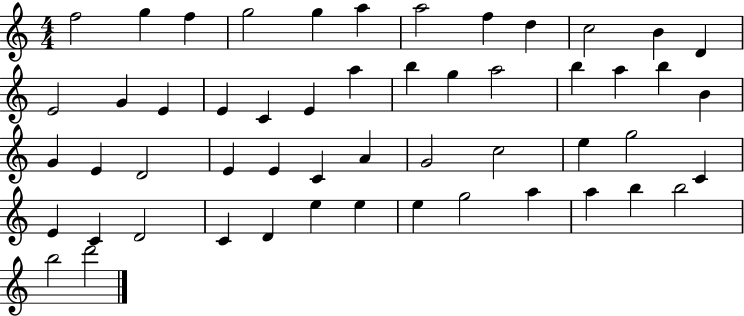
F5/h G5/q F5/q G5/h G5/q A5/q A5/h F5/q D5/q C5/h B4/q D4/q E4/h G4/q E4/q E4/q C4/q E4/q A5/q B5/q G5/q A5/h B5/q A5/q B5/q B4/q G4/q E4/q D4/h E4/q E4/q C4/q A4/q G4/h C5/h E5/q G5/h C4/q E4/q C4/q D4/h C4/q D4/q E5/q E5/q E5/q G5/h A5/q A5/q B5/q B5/h B5/h D6/h